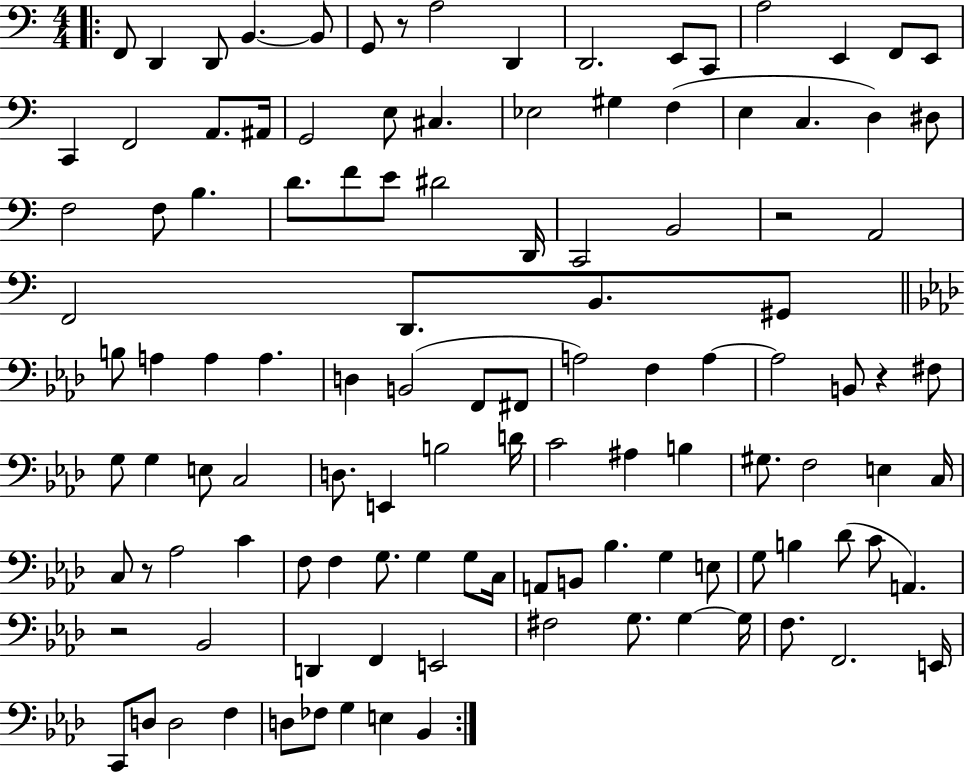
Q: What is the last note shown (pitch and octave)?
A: Bb2